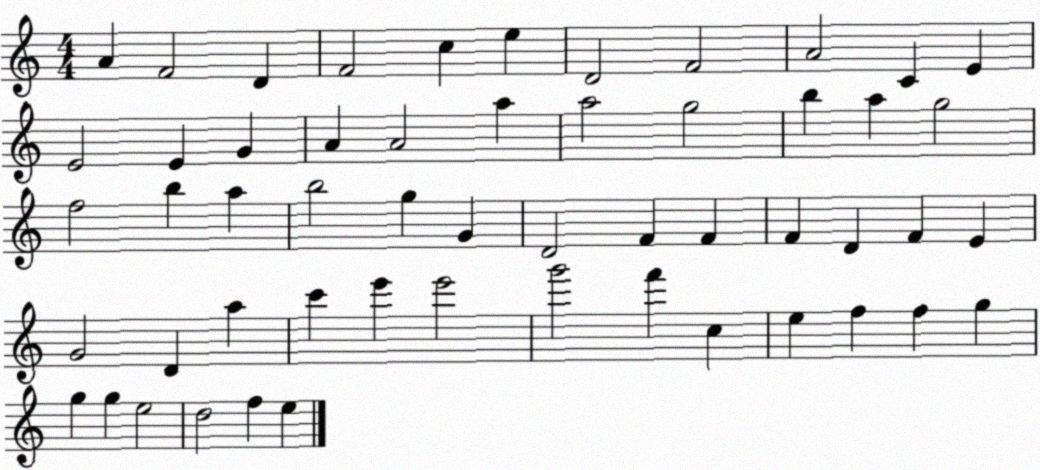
X:1
T:
M:4/4
L:1/8
K:C
A2 F4 D2 | F4 c2 e2 | D4 F4 | A4 C2 E2 |
E4 E2 G2 | A2 A4 a2 | a4 g4 | b2 a2 g4 |
f4 b2 a2 | b4 g2 G2 | D4 F2 F2 | F2 D2 F2 E2 |
G4 D2 a2 | c'2 e'2 e'4 | g'4 f'2 c2 | e2 f2 f2 g2 |
g2 g2 e4 | d4 f2 e2 |]